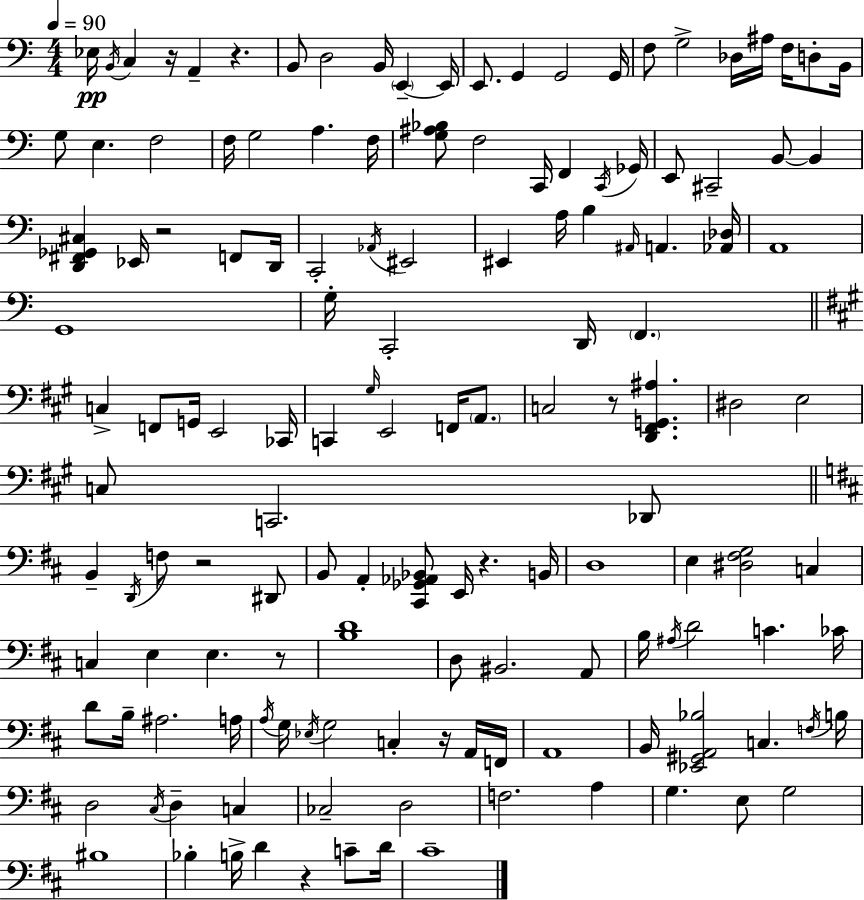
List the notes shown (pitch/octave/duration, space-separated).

Eb3/s {B2/s} C3/q R/s A2/q R/q. B2/e D3/h B2/s E2/q E2/s E2/e. G2/q G2/h G2/s F3/e G3/h Db3/s A#3/s F3/s D3/e B2/s G3/e E3/q. F3/h F3/s G3/h A3/q. F3/s [G3,A#3,Bb3]/e F3/h C2/s F2/q {C2/s} Gb2/s E2/e C#2/h B2/e B2/q [D2,F#2,Gb2,C#3]/q Eb2/s R/h F2/e D2/s C2/h {Ab2/s} E#2/h E#2/q A3/s B3/q {A#2/s} A2/q. [Ab2,Db3]/s A2/w G2/w G3/s C2/h D2/s F2/q. C3/q F2/e G2/s E2/h Cb2/s C2/q {G#3/s} E2/h F2/s A2/e. C3/h R/e [D2,F#2,G2,A#3]/q. D#3/h E3/h C3/e C2/h. Db2/e B2/q {D2/s} F3/e R/h D#2/e B2/e A2/q [C#2,Gb2,Ab2,Bb2]/e E2/s R/q. B2/s D3/w E3/q [D#3,F#3,G3]/h C3/q C3/q E3/q E3/q. R/e [B3,D4]/w D3/e B#2/h. A2/e B3/s {A#3/s} D4/h C4/q. Cb4/s D4/e B3/s A#3/h. A3/s {A3/s} G3/s {Eb3/s} G3/h C3/q R/s A2/s F2/s A2/w B2/s [Eb2,G#2,A2,Bb3]/h C3/q. {F3/s} B3/s D3/h {C#3/s} D3/q C3/q Cb3/h D3/h F3/h. A3/q G3/q. E3/e G3/h B#3/w Bb3/q B3/s D4/q R/q C4/e D4/s C#4/w